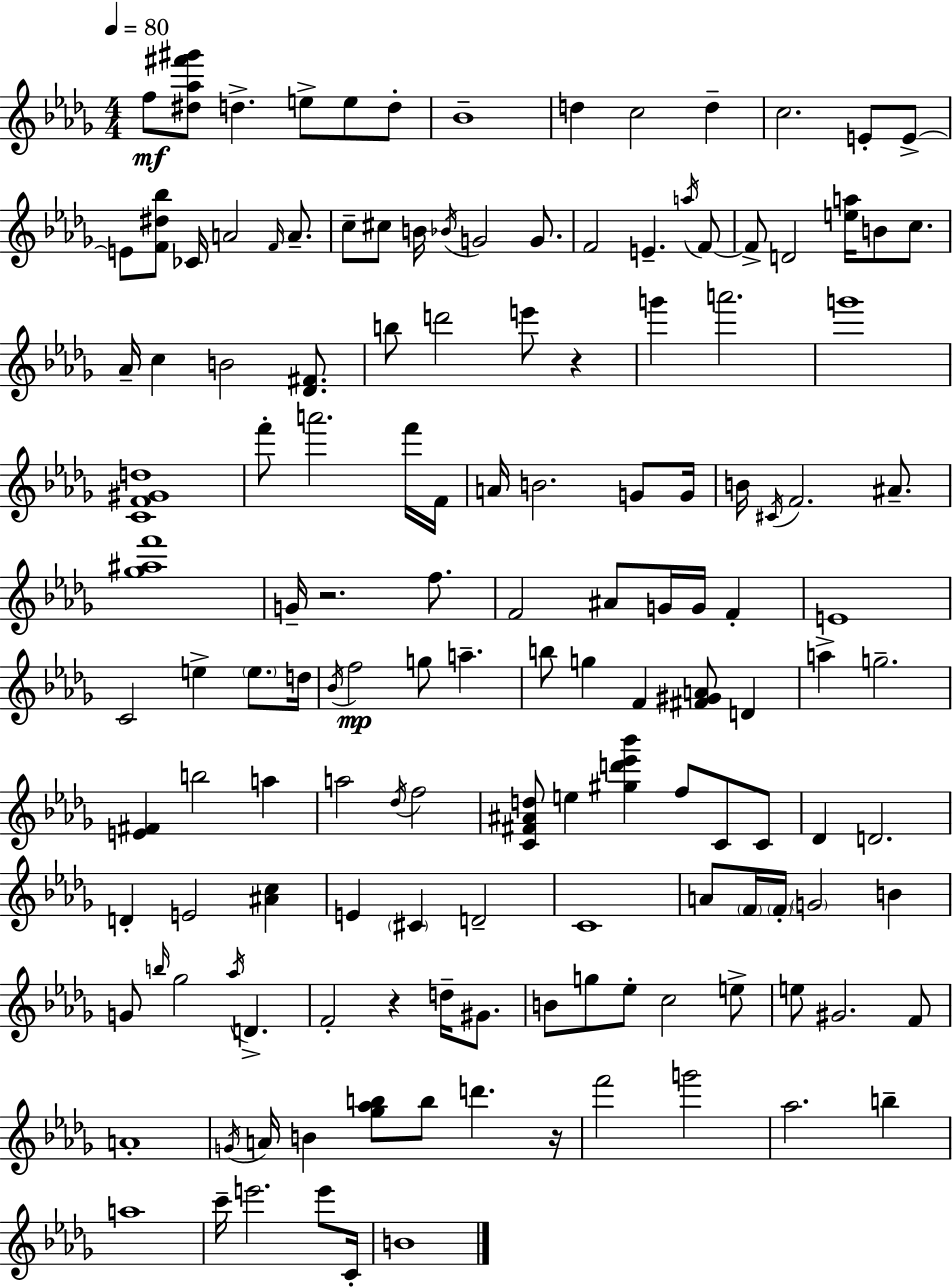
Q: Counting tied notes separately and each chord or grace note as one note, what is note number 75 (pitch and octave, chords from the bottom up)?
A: B5